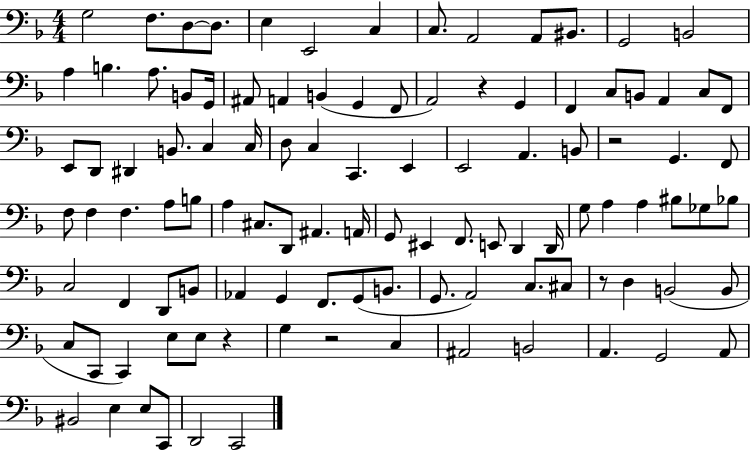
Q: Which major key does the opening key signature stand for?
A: F major